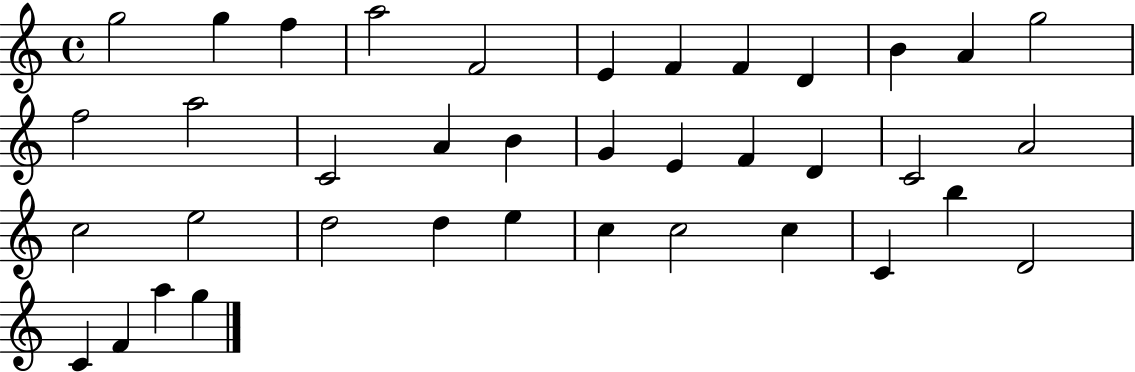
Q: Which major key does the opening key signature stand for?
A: C major